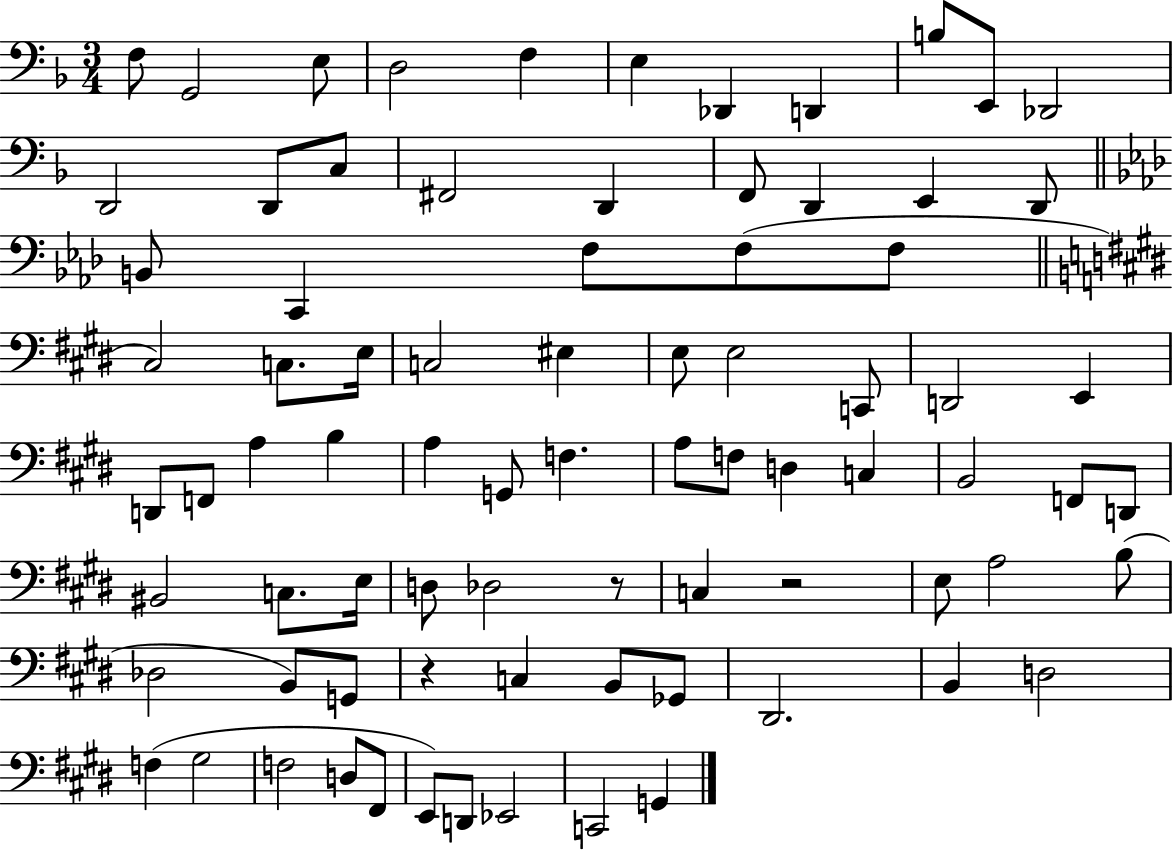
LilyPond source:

{
  \clef bass
  \numericTimeSignature
  \time 3/4
  \key f \major
  f8 g,2 e8 | d2 f4 | e4 des,4 d,4 | b8 e,8 des,2 | \break d,2 d,8 c8 | fis,2 d,4 | f,8 d,4 e,4 d,8 | \bar "||" \break \key f \minor b,8 c,4 f8 f8( f8 | \bar "||" \break \key e \major cis2) c8. e16 | c2 eis4 | e8 e2 c,8 | d,2 e,4 | \break d,8 f,8 a4 b4 | a4 g,8 f4. | a8 f8 d4 c4 | b,2 f,8 d,8 | \break bis,2 c8. e16 | d8 des2 r8 | c4 r2 | e8 a2 b8( | \break des2 b,8) g,8 | r4 c4 b,8 ges,8 | dis,2. | b,4 d2 | \break f4( gis2 | f2 d8 fis,8 | e,8) d,8 ees,2 | c,2 g,4 | \break \bar "|."
}